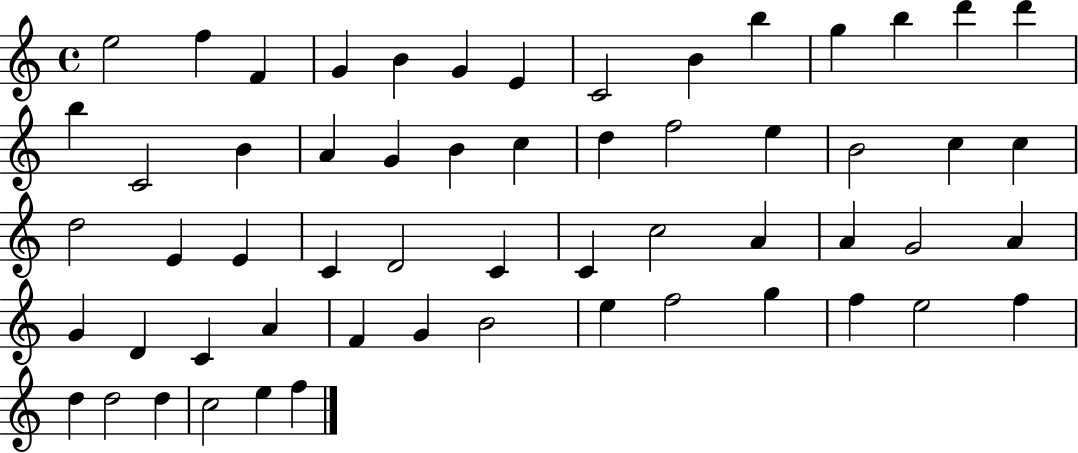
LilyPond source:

{
  \clef treble
  \time 4/4
  \defaultTimeSignature
  \key c \major
  e''2 f''4 f'4 | g'4 b'4 g'4 e'4 | c'2 b'4 b''4 | g''4 b''4 d'''4 d'''4 | \break b''4 c'2 b'4 | a'4 g'4 b'4 c''4 | d''4 f''2 e''4 | b'2 c''4 c''4 | \break d''2 e'4 e'4 | c'4 d'2 c'4 | c'4 c''2 a'4 | a'4 g'2 a'4 | \break g'4 d'4 c'4 a'4 | f'4 g'4 b'2 | e''4 f''2 g''4 | f''4 e''2 f''4 | \break d''4 d''2 d''4 | c''2 e''4 f''4 | \bar "|."
}